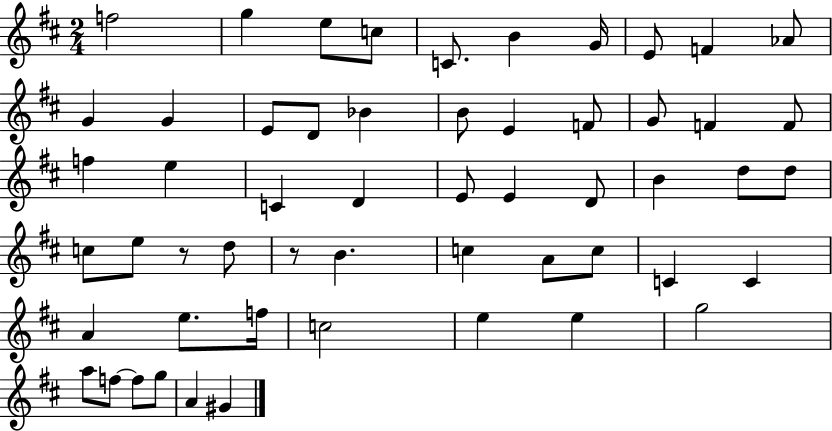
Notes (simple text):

F5/h G5/q E5/e C5/e C4/e. B4/q G4/s E4/e F4/q Ab4/e G4/q G4/q E4/e D4/e Bb4/q B4/e E4/q F4/e G4/e F4/q F4/e F5/q E5/q C4/q D4/q E4/e E4/q D4/e B4/q D5/e D5/e C5/e E5/e R/e D5/e R/e B4/q. C5/q A4/e C5/e C4/q C4/q A4/q E5/e. F5/s C5/h E5/q E5/q G5/h A5/e F5/e F5/e G5/e A4/q G#4/q